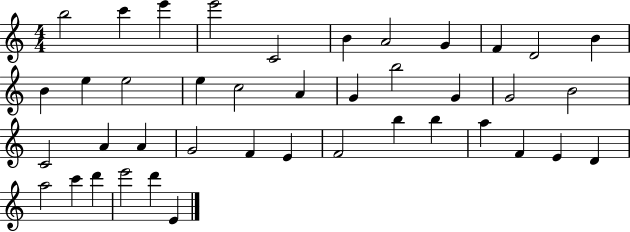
{
  \clef treble
  \numericTimeSignature
  \time 4/4
  \key c \major
  b''2 c'''4 e'''4 | e'''2 c'2 | b'4 a'2 g'4 | f'4 d'2 b'4 | \break b'4 e''4 e''2 | e''4 c''2 a'4 | g'4 b''2 g'4 | g'2 b'2 | \break c'2 a'4 a'4 | g'2 f'4 e'4 | f'2 b''4 b''4 | a''4 f'4 e'4 d'4 | \break a''2 c'''4 d'''4 | e'''2 d'''4 e'4 | \bar "|."
}